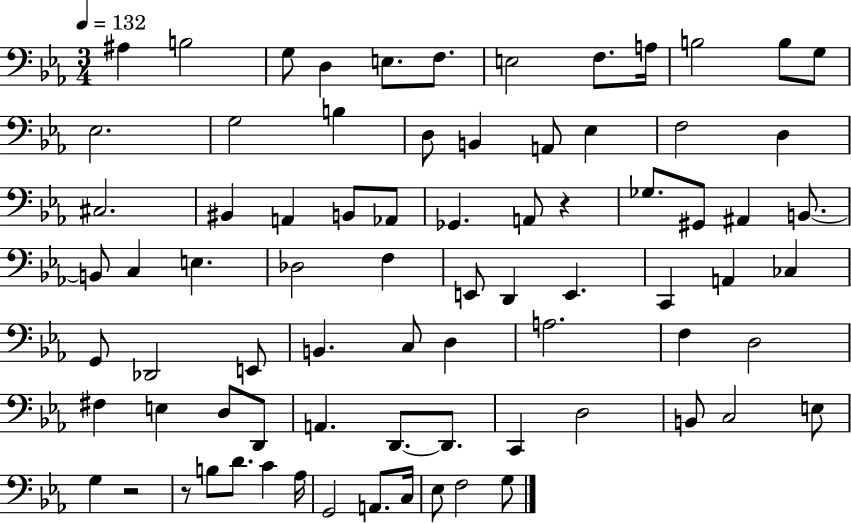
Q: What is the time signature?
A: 3/4